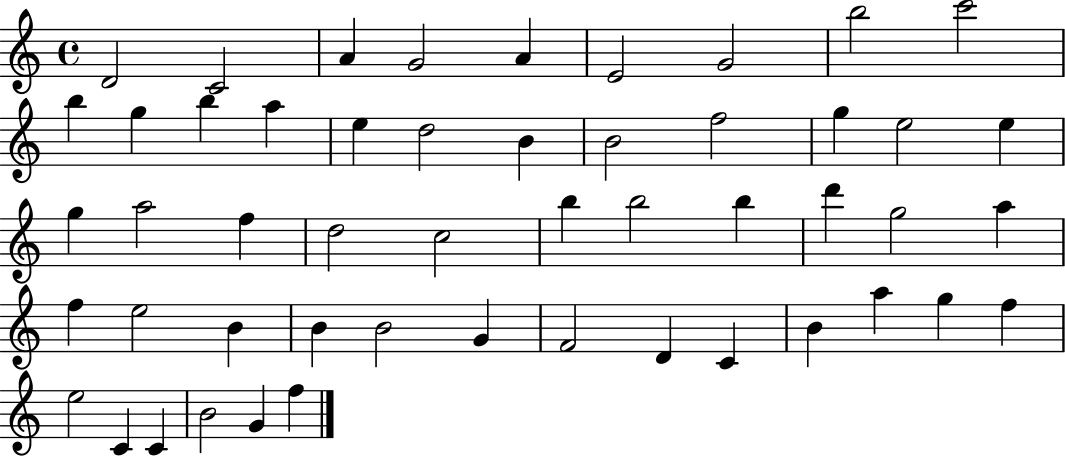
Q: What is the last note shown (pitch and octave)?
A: F5